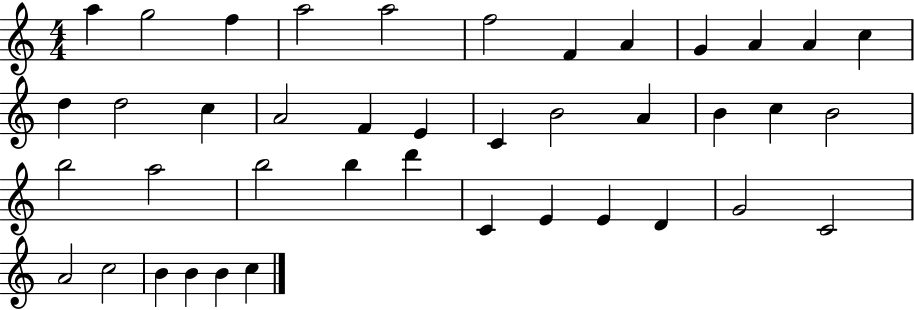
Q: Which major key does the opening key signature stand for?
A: C major